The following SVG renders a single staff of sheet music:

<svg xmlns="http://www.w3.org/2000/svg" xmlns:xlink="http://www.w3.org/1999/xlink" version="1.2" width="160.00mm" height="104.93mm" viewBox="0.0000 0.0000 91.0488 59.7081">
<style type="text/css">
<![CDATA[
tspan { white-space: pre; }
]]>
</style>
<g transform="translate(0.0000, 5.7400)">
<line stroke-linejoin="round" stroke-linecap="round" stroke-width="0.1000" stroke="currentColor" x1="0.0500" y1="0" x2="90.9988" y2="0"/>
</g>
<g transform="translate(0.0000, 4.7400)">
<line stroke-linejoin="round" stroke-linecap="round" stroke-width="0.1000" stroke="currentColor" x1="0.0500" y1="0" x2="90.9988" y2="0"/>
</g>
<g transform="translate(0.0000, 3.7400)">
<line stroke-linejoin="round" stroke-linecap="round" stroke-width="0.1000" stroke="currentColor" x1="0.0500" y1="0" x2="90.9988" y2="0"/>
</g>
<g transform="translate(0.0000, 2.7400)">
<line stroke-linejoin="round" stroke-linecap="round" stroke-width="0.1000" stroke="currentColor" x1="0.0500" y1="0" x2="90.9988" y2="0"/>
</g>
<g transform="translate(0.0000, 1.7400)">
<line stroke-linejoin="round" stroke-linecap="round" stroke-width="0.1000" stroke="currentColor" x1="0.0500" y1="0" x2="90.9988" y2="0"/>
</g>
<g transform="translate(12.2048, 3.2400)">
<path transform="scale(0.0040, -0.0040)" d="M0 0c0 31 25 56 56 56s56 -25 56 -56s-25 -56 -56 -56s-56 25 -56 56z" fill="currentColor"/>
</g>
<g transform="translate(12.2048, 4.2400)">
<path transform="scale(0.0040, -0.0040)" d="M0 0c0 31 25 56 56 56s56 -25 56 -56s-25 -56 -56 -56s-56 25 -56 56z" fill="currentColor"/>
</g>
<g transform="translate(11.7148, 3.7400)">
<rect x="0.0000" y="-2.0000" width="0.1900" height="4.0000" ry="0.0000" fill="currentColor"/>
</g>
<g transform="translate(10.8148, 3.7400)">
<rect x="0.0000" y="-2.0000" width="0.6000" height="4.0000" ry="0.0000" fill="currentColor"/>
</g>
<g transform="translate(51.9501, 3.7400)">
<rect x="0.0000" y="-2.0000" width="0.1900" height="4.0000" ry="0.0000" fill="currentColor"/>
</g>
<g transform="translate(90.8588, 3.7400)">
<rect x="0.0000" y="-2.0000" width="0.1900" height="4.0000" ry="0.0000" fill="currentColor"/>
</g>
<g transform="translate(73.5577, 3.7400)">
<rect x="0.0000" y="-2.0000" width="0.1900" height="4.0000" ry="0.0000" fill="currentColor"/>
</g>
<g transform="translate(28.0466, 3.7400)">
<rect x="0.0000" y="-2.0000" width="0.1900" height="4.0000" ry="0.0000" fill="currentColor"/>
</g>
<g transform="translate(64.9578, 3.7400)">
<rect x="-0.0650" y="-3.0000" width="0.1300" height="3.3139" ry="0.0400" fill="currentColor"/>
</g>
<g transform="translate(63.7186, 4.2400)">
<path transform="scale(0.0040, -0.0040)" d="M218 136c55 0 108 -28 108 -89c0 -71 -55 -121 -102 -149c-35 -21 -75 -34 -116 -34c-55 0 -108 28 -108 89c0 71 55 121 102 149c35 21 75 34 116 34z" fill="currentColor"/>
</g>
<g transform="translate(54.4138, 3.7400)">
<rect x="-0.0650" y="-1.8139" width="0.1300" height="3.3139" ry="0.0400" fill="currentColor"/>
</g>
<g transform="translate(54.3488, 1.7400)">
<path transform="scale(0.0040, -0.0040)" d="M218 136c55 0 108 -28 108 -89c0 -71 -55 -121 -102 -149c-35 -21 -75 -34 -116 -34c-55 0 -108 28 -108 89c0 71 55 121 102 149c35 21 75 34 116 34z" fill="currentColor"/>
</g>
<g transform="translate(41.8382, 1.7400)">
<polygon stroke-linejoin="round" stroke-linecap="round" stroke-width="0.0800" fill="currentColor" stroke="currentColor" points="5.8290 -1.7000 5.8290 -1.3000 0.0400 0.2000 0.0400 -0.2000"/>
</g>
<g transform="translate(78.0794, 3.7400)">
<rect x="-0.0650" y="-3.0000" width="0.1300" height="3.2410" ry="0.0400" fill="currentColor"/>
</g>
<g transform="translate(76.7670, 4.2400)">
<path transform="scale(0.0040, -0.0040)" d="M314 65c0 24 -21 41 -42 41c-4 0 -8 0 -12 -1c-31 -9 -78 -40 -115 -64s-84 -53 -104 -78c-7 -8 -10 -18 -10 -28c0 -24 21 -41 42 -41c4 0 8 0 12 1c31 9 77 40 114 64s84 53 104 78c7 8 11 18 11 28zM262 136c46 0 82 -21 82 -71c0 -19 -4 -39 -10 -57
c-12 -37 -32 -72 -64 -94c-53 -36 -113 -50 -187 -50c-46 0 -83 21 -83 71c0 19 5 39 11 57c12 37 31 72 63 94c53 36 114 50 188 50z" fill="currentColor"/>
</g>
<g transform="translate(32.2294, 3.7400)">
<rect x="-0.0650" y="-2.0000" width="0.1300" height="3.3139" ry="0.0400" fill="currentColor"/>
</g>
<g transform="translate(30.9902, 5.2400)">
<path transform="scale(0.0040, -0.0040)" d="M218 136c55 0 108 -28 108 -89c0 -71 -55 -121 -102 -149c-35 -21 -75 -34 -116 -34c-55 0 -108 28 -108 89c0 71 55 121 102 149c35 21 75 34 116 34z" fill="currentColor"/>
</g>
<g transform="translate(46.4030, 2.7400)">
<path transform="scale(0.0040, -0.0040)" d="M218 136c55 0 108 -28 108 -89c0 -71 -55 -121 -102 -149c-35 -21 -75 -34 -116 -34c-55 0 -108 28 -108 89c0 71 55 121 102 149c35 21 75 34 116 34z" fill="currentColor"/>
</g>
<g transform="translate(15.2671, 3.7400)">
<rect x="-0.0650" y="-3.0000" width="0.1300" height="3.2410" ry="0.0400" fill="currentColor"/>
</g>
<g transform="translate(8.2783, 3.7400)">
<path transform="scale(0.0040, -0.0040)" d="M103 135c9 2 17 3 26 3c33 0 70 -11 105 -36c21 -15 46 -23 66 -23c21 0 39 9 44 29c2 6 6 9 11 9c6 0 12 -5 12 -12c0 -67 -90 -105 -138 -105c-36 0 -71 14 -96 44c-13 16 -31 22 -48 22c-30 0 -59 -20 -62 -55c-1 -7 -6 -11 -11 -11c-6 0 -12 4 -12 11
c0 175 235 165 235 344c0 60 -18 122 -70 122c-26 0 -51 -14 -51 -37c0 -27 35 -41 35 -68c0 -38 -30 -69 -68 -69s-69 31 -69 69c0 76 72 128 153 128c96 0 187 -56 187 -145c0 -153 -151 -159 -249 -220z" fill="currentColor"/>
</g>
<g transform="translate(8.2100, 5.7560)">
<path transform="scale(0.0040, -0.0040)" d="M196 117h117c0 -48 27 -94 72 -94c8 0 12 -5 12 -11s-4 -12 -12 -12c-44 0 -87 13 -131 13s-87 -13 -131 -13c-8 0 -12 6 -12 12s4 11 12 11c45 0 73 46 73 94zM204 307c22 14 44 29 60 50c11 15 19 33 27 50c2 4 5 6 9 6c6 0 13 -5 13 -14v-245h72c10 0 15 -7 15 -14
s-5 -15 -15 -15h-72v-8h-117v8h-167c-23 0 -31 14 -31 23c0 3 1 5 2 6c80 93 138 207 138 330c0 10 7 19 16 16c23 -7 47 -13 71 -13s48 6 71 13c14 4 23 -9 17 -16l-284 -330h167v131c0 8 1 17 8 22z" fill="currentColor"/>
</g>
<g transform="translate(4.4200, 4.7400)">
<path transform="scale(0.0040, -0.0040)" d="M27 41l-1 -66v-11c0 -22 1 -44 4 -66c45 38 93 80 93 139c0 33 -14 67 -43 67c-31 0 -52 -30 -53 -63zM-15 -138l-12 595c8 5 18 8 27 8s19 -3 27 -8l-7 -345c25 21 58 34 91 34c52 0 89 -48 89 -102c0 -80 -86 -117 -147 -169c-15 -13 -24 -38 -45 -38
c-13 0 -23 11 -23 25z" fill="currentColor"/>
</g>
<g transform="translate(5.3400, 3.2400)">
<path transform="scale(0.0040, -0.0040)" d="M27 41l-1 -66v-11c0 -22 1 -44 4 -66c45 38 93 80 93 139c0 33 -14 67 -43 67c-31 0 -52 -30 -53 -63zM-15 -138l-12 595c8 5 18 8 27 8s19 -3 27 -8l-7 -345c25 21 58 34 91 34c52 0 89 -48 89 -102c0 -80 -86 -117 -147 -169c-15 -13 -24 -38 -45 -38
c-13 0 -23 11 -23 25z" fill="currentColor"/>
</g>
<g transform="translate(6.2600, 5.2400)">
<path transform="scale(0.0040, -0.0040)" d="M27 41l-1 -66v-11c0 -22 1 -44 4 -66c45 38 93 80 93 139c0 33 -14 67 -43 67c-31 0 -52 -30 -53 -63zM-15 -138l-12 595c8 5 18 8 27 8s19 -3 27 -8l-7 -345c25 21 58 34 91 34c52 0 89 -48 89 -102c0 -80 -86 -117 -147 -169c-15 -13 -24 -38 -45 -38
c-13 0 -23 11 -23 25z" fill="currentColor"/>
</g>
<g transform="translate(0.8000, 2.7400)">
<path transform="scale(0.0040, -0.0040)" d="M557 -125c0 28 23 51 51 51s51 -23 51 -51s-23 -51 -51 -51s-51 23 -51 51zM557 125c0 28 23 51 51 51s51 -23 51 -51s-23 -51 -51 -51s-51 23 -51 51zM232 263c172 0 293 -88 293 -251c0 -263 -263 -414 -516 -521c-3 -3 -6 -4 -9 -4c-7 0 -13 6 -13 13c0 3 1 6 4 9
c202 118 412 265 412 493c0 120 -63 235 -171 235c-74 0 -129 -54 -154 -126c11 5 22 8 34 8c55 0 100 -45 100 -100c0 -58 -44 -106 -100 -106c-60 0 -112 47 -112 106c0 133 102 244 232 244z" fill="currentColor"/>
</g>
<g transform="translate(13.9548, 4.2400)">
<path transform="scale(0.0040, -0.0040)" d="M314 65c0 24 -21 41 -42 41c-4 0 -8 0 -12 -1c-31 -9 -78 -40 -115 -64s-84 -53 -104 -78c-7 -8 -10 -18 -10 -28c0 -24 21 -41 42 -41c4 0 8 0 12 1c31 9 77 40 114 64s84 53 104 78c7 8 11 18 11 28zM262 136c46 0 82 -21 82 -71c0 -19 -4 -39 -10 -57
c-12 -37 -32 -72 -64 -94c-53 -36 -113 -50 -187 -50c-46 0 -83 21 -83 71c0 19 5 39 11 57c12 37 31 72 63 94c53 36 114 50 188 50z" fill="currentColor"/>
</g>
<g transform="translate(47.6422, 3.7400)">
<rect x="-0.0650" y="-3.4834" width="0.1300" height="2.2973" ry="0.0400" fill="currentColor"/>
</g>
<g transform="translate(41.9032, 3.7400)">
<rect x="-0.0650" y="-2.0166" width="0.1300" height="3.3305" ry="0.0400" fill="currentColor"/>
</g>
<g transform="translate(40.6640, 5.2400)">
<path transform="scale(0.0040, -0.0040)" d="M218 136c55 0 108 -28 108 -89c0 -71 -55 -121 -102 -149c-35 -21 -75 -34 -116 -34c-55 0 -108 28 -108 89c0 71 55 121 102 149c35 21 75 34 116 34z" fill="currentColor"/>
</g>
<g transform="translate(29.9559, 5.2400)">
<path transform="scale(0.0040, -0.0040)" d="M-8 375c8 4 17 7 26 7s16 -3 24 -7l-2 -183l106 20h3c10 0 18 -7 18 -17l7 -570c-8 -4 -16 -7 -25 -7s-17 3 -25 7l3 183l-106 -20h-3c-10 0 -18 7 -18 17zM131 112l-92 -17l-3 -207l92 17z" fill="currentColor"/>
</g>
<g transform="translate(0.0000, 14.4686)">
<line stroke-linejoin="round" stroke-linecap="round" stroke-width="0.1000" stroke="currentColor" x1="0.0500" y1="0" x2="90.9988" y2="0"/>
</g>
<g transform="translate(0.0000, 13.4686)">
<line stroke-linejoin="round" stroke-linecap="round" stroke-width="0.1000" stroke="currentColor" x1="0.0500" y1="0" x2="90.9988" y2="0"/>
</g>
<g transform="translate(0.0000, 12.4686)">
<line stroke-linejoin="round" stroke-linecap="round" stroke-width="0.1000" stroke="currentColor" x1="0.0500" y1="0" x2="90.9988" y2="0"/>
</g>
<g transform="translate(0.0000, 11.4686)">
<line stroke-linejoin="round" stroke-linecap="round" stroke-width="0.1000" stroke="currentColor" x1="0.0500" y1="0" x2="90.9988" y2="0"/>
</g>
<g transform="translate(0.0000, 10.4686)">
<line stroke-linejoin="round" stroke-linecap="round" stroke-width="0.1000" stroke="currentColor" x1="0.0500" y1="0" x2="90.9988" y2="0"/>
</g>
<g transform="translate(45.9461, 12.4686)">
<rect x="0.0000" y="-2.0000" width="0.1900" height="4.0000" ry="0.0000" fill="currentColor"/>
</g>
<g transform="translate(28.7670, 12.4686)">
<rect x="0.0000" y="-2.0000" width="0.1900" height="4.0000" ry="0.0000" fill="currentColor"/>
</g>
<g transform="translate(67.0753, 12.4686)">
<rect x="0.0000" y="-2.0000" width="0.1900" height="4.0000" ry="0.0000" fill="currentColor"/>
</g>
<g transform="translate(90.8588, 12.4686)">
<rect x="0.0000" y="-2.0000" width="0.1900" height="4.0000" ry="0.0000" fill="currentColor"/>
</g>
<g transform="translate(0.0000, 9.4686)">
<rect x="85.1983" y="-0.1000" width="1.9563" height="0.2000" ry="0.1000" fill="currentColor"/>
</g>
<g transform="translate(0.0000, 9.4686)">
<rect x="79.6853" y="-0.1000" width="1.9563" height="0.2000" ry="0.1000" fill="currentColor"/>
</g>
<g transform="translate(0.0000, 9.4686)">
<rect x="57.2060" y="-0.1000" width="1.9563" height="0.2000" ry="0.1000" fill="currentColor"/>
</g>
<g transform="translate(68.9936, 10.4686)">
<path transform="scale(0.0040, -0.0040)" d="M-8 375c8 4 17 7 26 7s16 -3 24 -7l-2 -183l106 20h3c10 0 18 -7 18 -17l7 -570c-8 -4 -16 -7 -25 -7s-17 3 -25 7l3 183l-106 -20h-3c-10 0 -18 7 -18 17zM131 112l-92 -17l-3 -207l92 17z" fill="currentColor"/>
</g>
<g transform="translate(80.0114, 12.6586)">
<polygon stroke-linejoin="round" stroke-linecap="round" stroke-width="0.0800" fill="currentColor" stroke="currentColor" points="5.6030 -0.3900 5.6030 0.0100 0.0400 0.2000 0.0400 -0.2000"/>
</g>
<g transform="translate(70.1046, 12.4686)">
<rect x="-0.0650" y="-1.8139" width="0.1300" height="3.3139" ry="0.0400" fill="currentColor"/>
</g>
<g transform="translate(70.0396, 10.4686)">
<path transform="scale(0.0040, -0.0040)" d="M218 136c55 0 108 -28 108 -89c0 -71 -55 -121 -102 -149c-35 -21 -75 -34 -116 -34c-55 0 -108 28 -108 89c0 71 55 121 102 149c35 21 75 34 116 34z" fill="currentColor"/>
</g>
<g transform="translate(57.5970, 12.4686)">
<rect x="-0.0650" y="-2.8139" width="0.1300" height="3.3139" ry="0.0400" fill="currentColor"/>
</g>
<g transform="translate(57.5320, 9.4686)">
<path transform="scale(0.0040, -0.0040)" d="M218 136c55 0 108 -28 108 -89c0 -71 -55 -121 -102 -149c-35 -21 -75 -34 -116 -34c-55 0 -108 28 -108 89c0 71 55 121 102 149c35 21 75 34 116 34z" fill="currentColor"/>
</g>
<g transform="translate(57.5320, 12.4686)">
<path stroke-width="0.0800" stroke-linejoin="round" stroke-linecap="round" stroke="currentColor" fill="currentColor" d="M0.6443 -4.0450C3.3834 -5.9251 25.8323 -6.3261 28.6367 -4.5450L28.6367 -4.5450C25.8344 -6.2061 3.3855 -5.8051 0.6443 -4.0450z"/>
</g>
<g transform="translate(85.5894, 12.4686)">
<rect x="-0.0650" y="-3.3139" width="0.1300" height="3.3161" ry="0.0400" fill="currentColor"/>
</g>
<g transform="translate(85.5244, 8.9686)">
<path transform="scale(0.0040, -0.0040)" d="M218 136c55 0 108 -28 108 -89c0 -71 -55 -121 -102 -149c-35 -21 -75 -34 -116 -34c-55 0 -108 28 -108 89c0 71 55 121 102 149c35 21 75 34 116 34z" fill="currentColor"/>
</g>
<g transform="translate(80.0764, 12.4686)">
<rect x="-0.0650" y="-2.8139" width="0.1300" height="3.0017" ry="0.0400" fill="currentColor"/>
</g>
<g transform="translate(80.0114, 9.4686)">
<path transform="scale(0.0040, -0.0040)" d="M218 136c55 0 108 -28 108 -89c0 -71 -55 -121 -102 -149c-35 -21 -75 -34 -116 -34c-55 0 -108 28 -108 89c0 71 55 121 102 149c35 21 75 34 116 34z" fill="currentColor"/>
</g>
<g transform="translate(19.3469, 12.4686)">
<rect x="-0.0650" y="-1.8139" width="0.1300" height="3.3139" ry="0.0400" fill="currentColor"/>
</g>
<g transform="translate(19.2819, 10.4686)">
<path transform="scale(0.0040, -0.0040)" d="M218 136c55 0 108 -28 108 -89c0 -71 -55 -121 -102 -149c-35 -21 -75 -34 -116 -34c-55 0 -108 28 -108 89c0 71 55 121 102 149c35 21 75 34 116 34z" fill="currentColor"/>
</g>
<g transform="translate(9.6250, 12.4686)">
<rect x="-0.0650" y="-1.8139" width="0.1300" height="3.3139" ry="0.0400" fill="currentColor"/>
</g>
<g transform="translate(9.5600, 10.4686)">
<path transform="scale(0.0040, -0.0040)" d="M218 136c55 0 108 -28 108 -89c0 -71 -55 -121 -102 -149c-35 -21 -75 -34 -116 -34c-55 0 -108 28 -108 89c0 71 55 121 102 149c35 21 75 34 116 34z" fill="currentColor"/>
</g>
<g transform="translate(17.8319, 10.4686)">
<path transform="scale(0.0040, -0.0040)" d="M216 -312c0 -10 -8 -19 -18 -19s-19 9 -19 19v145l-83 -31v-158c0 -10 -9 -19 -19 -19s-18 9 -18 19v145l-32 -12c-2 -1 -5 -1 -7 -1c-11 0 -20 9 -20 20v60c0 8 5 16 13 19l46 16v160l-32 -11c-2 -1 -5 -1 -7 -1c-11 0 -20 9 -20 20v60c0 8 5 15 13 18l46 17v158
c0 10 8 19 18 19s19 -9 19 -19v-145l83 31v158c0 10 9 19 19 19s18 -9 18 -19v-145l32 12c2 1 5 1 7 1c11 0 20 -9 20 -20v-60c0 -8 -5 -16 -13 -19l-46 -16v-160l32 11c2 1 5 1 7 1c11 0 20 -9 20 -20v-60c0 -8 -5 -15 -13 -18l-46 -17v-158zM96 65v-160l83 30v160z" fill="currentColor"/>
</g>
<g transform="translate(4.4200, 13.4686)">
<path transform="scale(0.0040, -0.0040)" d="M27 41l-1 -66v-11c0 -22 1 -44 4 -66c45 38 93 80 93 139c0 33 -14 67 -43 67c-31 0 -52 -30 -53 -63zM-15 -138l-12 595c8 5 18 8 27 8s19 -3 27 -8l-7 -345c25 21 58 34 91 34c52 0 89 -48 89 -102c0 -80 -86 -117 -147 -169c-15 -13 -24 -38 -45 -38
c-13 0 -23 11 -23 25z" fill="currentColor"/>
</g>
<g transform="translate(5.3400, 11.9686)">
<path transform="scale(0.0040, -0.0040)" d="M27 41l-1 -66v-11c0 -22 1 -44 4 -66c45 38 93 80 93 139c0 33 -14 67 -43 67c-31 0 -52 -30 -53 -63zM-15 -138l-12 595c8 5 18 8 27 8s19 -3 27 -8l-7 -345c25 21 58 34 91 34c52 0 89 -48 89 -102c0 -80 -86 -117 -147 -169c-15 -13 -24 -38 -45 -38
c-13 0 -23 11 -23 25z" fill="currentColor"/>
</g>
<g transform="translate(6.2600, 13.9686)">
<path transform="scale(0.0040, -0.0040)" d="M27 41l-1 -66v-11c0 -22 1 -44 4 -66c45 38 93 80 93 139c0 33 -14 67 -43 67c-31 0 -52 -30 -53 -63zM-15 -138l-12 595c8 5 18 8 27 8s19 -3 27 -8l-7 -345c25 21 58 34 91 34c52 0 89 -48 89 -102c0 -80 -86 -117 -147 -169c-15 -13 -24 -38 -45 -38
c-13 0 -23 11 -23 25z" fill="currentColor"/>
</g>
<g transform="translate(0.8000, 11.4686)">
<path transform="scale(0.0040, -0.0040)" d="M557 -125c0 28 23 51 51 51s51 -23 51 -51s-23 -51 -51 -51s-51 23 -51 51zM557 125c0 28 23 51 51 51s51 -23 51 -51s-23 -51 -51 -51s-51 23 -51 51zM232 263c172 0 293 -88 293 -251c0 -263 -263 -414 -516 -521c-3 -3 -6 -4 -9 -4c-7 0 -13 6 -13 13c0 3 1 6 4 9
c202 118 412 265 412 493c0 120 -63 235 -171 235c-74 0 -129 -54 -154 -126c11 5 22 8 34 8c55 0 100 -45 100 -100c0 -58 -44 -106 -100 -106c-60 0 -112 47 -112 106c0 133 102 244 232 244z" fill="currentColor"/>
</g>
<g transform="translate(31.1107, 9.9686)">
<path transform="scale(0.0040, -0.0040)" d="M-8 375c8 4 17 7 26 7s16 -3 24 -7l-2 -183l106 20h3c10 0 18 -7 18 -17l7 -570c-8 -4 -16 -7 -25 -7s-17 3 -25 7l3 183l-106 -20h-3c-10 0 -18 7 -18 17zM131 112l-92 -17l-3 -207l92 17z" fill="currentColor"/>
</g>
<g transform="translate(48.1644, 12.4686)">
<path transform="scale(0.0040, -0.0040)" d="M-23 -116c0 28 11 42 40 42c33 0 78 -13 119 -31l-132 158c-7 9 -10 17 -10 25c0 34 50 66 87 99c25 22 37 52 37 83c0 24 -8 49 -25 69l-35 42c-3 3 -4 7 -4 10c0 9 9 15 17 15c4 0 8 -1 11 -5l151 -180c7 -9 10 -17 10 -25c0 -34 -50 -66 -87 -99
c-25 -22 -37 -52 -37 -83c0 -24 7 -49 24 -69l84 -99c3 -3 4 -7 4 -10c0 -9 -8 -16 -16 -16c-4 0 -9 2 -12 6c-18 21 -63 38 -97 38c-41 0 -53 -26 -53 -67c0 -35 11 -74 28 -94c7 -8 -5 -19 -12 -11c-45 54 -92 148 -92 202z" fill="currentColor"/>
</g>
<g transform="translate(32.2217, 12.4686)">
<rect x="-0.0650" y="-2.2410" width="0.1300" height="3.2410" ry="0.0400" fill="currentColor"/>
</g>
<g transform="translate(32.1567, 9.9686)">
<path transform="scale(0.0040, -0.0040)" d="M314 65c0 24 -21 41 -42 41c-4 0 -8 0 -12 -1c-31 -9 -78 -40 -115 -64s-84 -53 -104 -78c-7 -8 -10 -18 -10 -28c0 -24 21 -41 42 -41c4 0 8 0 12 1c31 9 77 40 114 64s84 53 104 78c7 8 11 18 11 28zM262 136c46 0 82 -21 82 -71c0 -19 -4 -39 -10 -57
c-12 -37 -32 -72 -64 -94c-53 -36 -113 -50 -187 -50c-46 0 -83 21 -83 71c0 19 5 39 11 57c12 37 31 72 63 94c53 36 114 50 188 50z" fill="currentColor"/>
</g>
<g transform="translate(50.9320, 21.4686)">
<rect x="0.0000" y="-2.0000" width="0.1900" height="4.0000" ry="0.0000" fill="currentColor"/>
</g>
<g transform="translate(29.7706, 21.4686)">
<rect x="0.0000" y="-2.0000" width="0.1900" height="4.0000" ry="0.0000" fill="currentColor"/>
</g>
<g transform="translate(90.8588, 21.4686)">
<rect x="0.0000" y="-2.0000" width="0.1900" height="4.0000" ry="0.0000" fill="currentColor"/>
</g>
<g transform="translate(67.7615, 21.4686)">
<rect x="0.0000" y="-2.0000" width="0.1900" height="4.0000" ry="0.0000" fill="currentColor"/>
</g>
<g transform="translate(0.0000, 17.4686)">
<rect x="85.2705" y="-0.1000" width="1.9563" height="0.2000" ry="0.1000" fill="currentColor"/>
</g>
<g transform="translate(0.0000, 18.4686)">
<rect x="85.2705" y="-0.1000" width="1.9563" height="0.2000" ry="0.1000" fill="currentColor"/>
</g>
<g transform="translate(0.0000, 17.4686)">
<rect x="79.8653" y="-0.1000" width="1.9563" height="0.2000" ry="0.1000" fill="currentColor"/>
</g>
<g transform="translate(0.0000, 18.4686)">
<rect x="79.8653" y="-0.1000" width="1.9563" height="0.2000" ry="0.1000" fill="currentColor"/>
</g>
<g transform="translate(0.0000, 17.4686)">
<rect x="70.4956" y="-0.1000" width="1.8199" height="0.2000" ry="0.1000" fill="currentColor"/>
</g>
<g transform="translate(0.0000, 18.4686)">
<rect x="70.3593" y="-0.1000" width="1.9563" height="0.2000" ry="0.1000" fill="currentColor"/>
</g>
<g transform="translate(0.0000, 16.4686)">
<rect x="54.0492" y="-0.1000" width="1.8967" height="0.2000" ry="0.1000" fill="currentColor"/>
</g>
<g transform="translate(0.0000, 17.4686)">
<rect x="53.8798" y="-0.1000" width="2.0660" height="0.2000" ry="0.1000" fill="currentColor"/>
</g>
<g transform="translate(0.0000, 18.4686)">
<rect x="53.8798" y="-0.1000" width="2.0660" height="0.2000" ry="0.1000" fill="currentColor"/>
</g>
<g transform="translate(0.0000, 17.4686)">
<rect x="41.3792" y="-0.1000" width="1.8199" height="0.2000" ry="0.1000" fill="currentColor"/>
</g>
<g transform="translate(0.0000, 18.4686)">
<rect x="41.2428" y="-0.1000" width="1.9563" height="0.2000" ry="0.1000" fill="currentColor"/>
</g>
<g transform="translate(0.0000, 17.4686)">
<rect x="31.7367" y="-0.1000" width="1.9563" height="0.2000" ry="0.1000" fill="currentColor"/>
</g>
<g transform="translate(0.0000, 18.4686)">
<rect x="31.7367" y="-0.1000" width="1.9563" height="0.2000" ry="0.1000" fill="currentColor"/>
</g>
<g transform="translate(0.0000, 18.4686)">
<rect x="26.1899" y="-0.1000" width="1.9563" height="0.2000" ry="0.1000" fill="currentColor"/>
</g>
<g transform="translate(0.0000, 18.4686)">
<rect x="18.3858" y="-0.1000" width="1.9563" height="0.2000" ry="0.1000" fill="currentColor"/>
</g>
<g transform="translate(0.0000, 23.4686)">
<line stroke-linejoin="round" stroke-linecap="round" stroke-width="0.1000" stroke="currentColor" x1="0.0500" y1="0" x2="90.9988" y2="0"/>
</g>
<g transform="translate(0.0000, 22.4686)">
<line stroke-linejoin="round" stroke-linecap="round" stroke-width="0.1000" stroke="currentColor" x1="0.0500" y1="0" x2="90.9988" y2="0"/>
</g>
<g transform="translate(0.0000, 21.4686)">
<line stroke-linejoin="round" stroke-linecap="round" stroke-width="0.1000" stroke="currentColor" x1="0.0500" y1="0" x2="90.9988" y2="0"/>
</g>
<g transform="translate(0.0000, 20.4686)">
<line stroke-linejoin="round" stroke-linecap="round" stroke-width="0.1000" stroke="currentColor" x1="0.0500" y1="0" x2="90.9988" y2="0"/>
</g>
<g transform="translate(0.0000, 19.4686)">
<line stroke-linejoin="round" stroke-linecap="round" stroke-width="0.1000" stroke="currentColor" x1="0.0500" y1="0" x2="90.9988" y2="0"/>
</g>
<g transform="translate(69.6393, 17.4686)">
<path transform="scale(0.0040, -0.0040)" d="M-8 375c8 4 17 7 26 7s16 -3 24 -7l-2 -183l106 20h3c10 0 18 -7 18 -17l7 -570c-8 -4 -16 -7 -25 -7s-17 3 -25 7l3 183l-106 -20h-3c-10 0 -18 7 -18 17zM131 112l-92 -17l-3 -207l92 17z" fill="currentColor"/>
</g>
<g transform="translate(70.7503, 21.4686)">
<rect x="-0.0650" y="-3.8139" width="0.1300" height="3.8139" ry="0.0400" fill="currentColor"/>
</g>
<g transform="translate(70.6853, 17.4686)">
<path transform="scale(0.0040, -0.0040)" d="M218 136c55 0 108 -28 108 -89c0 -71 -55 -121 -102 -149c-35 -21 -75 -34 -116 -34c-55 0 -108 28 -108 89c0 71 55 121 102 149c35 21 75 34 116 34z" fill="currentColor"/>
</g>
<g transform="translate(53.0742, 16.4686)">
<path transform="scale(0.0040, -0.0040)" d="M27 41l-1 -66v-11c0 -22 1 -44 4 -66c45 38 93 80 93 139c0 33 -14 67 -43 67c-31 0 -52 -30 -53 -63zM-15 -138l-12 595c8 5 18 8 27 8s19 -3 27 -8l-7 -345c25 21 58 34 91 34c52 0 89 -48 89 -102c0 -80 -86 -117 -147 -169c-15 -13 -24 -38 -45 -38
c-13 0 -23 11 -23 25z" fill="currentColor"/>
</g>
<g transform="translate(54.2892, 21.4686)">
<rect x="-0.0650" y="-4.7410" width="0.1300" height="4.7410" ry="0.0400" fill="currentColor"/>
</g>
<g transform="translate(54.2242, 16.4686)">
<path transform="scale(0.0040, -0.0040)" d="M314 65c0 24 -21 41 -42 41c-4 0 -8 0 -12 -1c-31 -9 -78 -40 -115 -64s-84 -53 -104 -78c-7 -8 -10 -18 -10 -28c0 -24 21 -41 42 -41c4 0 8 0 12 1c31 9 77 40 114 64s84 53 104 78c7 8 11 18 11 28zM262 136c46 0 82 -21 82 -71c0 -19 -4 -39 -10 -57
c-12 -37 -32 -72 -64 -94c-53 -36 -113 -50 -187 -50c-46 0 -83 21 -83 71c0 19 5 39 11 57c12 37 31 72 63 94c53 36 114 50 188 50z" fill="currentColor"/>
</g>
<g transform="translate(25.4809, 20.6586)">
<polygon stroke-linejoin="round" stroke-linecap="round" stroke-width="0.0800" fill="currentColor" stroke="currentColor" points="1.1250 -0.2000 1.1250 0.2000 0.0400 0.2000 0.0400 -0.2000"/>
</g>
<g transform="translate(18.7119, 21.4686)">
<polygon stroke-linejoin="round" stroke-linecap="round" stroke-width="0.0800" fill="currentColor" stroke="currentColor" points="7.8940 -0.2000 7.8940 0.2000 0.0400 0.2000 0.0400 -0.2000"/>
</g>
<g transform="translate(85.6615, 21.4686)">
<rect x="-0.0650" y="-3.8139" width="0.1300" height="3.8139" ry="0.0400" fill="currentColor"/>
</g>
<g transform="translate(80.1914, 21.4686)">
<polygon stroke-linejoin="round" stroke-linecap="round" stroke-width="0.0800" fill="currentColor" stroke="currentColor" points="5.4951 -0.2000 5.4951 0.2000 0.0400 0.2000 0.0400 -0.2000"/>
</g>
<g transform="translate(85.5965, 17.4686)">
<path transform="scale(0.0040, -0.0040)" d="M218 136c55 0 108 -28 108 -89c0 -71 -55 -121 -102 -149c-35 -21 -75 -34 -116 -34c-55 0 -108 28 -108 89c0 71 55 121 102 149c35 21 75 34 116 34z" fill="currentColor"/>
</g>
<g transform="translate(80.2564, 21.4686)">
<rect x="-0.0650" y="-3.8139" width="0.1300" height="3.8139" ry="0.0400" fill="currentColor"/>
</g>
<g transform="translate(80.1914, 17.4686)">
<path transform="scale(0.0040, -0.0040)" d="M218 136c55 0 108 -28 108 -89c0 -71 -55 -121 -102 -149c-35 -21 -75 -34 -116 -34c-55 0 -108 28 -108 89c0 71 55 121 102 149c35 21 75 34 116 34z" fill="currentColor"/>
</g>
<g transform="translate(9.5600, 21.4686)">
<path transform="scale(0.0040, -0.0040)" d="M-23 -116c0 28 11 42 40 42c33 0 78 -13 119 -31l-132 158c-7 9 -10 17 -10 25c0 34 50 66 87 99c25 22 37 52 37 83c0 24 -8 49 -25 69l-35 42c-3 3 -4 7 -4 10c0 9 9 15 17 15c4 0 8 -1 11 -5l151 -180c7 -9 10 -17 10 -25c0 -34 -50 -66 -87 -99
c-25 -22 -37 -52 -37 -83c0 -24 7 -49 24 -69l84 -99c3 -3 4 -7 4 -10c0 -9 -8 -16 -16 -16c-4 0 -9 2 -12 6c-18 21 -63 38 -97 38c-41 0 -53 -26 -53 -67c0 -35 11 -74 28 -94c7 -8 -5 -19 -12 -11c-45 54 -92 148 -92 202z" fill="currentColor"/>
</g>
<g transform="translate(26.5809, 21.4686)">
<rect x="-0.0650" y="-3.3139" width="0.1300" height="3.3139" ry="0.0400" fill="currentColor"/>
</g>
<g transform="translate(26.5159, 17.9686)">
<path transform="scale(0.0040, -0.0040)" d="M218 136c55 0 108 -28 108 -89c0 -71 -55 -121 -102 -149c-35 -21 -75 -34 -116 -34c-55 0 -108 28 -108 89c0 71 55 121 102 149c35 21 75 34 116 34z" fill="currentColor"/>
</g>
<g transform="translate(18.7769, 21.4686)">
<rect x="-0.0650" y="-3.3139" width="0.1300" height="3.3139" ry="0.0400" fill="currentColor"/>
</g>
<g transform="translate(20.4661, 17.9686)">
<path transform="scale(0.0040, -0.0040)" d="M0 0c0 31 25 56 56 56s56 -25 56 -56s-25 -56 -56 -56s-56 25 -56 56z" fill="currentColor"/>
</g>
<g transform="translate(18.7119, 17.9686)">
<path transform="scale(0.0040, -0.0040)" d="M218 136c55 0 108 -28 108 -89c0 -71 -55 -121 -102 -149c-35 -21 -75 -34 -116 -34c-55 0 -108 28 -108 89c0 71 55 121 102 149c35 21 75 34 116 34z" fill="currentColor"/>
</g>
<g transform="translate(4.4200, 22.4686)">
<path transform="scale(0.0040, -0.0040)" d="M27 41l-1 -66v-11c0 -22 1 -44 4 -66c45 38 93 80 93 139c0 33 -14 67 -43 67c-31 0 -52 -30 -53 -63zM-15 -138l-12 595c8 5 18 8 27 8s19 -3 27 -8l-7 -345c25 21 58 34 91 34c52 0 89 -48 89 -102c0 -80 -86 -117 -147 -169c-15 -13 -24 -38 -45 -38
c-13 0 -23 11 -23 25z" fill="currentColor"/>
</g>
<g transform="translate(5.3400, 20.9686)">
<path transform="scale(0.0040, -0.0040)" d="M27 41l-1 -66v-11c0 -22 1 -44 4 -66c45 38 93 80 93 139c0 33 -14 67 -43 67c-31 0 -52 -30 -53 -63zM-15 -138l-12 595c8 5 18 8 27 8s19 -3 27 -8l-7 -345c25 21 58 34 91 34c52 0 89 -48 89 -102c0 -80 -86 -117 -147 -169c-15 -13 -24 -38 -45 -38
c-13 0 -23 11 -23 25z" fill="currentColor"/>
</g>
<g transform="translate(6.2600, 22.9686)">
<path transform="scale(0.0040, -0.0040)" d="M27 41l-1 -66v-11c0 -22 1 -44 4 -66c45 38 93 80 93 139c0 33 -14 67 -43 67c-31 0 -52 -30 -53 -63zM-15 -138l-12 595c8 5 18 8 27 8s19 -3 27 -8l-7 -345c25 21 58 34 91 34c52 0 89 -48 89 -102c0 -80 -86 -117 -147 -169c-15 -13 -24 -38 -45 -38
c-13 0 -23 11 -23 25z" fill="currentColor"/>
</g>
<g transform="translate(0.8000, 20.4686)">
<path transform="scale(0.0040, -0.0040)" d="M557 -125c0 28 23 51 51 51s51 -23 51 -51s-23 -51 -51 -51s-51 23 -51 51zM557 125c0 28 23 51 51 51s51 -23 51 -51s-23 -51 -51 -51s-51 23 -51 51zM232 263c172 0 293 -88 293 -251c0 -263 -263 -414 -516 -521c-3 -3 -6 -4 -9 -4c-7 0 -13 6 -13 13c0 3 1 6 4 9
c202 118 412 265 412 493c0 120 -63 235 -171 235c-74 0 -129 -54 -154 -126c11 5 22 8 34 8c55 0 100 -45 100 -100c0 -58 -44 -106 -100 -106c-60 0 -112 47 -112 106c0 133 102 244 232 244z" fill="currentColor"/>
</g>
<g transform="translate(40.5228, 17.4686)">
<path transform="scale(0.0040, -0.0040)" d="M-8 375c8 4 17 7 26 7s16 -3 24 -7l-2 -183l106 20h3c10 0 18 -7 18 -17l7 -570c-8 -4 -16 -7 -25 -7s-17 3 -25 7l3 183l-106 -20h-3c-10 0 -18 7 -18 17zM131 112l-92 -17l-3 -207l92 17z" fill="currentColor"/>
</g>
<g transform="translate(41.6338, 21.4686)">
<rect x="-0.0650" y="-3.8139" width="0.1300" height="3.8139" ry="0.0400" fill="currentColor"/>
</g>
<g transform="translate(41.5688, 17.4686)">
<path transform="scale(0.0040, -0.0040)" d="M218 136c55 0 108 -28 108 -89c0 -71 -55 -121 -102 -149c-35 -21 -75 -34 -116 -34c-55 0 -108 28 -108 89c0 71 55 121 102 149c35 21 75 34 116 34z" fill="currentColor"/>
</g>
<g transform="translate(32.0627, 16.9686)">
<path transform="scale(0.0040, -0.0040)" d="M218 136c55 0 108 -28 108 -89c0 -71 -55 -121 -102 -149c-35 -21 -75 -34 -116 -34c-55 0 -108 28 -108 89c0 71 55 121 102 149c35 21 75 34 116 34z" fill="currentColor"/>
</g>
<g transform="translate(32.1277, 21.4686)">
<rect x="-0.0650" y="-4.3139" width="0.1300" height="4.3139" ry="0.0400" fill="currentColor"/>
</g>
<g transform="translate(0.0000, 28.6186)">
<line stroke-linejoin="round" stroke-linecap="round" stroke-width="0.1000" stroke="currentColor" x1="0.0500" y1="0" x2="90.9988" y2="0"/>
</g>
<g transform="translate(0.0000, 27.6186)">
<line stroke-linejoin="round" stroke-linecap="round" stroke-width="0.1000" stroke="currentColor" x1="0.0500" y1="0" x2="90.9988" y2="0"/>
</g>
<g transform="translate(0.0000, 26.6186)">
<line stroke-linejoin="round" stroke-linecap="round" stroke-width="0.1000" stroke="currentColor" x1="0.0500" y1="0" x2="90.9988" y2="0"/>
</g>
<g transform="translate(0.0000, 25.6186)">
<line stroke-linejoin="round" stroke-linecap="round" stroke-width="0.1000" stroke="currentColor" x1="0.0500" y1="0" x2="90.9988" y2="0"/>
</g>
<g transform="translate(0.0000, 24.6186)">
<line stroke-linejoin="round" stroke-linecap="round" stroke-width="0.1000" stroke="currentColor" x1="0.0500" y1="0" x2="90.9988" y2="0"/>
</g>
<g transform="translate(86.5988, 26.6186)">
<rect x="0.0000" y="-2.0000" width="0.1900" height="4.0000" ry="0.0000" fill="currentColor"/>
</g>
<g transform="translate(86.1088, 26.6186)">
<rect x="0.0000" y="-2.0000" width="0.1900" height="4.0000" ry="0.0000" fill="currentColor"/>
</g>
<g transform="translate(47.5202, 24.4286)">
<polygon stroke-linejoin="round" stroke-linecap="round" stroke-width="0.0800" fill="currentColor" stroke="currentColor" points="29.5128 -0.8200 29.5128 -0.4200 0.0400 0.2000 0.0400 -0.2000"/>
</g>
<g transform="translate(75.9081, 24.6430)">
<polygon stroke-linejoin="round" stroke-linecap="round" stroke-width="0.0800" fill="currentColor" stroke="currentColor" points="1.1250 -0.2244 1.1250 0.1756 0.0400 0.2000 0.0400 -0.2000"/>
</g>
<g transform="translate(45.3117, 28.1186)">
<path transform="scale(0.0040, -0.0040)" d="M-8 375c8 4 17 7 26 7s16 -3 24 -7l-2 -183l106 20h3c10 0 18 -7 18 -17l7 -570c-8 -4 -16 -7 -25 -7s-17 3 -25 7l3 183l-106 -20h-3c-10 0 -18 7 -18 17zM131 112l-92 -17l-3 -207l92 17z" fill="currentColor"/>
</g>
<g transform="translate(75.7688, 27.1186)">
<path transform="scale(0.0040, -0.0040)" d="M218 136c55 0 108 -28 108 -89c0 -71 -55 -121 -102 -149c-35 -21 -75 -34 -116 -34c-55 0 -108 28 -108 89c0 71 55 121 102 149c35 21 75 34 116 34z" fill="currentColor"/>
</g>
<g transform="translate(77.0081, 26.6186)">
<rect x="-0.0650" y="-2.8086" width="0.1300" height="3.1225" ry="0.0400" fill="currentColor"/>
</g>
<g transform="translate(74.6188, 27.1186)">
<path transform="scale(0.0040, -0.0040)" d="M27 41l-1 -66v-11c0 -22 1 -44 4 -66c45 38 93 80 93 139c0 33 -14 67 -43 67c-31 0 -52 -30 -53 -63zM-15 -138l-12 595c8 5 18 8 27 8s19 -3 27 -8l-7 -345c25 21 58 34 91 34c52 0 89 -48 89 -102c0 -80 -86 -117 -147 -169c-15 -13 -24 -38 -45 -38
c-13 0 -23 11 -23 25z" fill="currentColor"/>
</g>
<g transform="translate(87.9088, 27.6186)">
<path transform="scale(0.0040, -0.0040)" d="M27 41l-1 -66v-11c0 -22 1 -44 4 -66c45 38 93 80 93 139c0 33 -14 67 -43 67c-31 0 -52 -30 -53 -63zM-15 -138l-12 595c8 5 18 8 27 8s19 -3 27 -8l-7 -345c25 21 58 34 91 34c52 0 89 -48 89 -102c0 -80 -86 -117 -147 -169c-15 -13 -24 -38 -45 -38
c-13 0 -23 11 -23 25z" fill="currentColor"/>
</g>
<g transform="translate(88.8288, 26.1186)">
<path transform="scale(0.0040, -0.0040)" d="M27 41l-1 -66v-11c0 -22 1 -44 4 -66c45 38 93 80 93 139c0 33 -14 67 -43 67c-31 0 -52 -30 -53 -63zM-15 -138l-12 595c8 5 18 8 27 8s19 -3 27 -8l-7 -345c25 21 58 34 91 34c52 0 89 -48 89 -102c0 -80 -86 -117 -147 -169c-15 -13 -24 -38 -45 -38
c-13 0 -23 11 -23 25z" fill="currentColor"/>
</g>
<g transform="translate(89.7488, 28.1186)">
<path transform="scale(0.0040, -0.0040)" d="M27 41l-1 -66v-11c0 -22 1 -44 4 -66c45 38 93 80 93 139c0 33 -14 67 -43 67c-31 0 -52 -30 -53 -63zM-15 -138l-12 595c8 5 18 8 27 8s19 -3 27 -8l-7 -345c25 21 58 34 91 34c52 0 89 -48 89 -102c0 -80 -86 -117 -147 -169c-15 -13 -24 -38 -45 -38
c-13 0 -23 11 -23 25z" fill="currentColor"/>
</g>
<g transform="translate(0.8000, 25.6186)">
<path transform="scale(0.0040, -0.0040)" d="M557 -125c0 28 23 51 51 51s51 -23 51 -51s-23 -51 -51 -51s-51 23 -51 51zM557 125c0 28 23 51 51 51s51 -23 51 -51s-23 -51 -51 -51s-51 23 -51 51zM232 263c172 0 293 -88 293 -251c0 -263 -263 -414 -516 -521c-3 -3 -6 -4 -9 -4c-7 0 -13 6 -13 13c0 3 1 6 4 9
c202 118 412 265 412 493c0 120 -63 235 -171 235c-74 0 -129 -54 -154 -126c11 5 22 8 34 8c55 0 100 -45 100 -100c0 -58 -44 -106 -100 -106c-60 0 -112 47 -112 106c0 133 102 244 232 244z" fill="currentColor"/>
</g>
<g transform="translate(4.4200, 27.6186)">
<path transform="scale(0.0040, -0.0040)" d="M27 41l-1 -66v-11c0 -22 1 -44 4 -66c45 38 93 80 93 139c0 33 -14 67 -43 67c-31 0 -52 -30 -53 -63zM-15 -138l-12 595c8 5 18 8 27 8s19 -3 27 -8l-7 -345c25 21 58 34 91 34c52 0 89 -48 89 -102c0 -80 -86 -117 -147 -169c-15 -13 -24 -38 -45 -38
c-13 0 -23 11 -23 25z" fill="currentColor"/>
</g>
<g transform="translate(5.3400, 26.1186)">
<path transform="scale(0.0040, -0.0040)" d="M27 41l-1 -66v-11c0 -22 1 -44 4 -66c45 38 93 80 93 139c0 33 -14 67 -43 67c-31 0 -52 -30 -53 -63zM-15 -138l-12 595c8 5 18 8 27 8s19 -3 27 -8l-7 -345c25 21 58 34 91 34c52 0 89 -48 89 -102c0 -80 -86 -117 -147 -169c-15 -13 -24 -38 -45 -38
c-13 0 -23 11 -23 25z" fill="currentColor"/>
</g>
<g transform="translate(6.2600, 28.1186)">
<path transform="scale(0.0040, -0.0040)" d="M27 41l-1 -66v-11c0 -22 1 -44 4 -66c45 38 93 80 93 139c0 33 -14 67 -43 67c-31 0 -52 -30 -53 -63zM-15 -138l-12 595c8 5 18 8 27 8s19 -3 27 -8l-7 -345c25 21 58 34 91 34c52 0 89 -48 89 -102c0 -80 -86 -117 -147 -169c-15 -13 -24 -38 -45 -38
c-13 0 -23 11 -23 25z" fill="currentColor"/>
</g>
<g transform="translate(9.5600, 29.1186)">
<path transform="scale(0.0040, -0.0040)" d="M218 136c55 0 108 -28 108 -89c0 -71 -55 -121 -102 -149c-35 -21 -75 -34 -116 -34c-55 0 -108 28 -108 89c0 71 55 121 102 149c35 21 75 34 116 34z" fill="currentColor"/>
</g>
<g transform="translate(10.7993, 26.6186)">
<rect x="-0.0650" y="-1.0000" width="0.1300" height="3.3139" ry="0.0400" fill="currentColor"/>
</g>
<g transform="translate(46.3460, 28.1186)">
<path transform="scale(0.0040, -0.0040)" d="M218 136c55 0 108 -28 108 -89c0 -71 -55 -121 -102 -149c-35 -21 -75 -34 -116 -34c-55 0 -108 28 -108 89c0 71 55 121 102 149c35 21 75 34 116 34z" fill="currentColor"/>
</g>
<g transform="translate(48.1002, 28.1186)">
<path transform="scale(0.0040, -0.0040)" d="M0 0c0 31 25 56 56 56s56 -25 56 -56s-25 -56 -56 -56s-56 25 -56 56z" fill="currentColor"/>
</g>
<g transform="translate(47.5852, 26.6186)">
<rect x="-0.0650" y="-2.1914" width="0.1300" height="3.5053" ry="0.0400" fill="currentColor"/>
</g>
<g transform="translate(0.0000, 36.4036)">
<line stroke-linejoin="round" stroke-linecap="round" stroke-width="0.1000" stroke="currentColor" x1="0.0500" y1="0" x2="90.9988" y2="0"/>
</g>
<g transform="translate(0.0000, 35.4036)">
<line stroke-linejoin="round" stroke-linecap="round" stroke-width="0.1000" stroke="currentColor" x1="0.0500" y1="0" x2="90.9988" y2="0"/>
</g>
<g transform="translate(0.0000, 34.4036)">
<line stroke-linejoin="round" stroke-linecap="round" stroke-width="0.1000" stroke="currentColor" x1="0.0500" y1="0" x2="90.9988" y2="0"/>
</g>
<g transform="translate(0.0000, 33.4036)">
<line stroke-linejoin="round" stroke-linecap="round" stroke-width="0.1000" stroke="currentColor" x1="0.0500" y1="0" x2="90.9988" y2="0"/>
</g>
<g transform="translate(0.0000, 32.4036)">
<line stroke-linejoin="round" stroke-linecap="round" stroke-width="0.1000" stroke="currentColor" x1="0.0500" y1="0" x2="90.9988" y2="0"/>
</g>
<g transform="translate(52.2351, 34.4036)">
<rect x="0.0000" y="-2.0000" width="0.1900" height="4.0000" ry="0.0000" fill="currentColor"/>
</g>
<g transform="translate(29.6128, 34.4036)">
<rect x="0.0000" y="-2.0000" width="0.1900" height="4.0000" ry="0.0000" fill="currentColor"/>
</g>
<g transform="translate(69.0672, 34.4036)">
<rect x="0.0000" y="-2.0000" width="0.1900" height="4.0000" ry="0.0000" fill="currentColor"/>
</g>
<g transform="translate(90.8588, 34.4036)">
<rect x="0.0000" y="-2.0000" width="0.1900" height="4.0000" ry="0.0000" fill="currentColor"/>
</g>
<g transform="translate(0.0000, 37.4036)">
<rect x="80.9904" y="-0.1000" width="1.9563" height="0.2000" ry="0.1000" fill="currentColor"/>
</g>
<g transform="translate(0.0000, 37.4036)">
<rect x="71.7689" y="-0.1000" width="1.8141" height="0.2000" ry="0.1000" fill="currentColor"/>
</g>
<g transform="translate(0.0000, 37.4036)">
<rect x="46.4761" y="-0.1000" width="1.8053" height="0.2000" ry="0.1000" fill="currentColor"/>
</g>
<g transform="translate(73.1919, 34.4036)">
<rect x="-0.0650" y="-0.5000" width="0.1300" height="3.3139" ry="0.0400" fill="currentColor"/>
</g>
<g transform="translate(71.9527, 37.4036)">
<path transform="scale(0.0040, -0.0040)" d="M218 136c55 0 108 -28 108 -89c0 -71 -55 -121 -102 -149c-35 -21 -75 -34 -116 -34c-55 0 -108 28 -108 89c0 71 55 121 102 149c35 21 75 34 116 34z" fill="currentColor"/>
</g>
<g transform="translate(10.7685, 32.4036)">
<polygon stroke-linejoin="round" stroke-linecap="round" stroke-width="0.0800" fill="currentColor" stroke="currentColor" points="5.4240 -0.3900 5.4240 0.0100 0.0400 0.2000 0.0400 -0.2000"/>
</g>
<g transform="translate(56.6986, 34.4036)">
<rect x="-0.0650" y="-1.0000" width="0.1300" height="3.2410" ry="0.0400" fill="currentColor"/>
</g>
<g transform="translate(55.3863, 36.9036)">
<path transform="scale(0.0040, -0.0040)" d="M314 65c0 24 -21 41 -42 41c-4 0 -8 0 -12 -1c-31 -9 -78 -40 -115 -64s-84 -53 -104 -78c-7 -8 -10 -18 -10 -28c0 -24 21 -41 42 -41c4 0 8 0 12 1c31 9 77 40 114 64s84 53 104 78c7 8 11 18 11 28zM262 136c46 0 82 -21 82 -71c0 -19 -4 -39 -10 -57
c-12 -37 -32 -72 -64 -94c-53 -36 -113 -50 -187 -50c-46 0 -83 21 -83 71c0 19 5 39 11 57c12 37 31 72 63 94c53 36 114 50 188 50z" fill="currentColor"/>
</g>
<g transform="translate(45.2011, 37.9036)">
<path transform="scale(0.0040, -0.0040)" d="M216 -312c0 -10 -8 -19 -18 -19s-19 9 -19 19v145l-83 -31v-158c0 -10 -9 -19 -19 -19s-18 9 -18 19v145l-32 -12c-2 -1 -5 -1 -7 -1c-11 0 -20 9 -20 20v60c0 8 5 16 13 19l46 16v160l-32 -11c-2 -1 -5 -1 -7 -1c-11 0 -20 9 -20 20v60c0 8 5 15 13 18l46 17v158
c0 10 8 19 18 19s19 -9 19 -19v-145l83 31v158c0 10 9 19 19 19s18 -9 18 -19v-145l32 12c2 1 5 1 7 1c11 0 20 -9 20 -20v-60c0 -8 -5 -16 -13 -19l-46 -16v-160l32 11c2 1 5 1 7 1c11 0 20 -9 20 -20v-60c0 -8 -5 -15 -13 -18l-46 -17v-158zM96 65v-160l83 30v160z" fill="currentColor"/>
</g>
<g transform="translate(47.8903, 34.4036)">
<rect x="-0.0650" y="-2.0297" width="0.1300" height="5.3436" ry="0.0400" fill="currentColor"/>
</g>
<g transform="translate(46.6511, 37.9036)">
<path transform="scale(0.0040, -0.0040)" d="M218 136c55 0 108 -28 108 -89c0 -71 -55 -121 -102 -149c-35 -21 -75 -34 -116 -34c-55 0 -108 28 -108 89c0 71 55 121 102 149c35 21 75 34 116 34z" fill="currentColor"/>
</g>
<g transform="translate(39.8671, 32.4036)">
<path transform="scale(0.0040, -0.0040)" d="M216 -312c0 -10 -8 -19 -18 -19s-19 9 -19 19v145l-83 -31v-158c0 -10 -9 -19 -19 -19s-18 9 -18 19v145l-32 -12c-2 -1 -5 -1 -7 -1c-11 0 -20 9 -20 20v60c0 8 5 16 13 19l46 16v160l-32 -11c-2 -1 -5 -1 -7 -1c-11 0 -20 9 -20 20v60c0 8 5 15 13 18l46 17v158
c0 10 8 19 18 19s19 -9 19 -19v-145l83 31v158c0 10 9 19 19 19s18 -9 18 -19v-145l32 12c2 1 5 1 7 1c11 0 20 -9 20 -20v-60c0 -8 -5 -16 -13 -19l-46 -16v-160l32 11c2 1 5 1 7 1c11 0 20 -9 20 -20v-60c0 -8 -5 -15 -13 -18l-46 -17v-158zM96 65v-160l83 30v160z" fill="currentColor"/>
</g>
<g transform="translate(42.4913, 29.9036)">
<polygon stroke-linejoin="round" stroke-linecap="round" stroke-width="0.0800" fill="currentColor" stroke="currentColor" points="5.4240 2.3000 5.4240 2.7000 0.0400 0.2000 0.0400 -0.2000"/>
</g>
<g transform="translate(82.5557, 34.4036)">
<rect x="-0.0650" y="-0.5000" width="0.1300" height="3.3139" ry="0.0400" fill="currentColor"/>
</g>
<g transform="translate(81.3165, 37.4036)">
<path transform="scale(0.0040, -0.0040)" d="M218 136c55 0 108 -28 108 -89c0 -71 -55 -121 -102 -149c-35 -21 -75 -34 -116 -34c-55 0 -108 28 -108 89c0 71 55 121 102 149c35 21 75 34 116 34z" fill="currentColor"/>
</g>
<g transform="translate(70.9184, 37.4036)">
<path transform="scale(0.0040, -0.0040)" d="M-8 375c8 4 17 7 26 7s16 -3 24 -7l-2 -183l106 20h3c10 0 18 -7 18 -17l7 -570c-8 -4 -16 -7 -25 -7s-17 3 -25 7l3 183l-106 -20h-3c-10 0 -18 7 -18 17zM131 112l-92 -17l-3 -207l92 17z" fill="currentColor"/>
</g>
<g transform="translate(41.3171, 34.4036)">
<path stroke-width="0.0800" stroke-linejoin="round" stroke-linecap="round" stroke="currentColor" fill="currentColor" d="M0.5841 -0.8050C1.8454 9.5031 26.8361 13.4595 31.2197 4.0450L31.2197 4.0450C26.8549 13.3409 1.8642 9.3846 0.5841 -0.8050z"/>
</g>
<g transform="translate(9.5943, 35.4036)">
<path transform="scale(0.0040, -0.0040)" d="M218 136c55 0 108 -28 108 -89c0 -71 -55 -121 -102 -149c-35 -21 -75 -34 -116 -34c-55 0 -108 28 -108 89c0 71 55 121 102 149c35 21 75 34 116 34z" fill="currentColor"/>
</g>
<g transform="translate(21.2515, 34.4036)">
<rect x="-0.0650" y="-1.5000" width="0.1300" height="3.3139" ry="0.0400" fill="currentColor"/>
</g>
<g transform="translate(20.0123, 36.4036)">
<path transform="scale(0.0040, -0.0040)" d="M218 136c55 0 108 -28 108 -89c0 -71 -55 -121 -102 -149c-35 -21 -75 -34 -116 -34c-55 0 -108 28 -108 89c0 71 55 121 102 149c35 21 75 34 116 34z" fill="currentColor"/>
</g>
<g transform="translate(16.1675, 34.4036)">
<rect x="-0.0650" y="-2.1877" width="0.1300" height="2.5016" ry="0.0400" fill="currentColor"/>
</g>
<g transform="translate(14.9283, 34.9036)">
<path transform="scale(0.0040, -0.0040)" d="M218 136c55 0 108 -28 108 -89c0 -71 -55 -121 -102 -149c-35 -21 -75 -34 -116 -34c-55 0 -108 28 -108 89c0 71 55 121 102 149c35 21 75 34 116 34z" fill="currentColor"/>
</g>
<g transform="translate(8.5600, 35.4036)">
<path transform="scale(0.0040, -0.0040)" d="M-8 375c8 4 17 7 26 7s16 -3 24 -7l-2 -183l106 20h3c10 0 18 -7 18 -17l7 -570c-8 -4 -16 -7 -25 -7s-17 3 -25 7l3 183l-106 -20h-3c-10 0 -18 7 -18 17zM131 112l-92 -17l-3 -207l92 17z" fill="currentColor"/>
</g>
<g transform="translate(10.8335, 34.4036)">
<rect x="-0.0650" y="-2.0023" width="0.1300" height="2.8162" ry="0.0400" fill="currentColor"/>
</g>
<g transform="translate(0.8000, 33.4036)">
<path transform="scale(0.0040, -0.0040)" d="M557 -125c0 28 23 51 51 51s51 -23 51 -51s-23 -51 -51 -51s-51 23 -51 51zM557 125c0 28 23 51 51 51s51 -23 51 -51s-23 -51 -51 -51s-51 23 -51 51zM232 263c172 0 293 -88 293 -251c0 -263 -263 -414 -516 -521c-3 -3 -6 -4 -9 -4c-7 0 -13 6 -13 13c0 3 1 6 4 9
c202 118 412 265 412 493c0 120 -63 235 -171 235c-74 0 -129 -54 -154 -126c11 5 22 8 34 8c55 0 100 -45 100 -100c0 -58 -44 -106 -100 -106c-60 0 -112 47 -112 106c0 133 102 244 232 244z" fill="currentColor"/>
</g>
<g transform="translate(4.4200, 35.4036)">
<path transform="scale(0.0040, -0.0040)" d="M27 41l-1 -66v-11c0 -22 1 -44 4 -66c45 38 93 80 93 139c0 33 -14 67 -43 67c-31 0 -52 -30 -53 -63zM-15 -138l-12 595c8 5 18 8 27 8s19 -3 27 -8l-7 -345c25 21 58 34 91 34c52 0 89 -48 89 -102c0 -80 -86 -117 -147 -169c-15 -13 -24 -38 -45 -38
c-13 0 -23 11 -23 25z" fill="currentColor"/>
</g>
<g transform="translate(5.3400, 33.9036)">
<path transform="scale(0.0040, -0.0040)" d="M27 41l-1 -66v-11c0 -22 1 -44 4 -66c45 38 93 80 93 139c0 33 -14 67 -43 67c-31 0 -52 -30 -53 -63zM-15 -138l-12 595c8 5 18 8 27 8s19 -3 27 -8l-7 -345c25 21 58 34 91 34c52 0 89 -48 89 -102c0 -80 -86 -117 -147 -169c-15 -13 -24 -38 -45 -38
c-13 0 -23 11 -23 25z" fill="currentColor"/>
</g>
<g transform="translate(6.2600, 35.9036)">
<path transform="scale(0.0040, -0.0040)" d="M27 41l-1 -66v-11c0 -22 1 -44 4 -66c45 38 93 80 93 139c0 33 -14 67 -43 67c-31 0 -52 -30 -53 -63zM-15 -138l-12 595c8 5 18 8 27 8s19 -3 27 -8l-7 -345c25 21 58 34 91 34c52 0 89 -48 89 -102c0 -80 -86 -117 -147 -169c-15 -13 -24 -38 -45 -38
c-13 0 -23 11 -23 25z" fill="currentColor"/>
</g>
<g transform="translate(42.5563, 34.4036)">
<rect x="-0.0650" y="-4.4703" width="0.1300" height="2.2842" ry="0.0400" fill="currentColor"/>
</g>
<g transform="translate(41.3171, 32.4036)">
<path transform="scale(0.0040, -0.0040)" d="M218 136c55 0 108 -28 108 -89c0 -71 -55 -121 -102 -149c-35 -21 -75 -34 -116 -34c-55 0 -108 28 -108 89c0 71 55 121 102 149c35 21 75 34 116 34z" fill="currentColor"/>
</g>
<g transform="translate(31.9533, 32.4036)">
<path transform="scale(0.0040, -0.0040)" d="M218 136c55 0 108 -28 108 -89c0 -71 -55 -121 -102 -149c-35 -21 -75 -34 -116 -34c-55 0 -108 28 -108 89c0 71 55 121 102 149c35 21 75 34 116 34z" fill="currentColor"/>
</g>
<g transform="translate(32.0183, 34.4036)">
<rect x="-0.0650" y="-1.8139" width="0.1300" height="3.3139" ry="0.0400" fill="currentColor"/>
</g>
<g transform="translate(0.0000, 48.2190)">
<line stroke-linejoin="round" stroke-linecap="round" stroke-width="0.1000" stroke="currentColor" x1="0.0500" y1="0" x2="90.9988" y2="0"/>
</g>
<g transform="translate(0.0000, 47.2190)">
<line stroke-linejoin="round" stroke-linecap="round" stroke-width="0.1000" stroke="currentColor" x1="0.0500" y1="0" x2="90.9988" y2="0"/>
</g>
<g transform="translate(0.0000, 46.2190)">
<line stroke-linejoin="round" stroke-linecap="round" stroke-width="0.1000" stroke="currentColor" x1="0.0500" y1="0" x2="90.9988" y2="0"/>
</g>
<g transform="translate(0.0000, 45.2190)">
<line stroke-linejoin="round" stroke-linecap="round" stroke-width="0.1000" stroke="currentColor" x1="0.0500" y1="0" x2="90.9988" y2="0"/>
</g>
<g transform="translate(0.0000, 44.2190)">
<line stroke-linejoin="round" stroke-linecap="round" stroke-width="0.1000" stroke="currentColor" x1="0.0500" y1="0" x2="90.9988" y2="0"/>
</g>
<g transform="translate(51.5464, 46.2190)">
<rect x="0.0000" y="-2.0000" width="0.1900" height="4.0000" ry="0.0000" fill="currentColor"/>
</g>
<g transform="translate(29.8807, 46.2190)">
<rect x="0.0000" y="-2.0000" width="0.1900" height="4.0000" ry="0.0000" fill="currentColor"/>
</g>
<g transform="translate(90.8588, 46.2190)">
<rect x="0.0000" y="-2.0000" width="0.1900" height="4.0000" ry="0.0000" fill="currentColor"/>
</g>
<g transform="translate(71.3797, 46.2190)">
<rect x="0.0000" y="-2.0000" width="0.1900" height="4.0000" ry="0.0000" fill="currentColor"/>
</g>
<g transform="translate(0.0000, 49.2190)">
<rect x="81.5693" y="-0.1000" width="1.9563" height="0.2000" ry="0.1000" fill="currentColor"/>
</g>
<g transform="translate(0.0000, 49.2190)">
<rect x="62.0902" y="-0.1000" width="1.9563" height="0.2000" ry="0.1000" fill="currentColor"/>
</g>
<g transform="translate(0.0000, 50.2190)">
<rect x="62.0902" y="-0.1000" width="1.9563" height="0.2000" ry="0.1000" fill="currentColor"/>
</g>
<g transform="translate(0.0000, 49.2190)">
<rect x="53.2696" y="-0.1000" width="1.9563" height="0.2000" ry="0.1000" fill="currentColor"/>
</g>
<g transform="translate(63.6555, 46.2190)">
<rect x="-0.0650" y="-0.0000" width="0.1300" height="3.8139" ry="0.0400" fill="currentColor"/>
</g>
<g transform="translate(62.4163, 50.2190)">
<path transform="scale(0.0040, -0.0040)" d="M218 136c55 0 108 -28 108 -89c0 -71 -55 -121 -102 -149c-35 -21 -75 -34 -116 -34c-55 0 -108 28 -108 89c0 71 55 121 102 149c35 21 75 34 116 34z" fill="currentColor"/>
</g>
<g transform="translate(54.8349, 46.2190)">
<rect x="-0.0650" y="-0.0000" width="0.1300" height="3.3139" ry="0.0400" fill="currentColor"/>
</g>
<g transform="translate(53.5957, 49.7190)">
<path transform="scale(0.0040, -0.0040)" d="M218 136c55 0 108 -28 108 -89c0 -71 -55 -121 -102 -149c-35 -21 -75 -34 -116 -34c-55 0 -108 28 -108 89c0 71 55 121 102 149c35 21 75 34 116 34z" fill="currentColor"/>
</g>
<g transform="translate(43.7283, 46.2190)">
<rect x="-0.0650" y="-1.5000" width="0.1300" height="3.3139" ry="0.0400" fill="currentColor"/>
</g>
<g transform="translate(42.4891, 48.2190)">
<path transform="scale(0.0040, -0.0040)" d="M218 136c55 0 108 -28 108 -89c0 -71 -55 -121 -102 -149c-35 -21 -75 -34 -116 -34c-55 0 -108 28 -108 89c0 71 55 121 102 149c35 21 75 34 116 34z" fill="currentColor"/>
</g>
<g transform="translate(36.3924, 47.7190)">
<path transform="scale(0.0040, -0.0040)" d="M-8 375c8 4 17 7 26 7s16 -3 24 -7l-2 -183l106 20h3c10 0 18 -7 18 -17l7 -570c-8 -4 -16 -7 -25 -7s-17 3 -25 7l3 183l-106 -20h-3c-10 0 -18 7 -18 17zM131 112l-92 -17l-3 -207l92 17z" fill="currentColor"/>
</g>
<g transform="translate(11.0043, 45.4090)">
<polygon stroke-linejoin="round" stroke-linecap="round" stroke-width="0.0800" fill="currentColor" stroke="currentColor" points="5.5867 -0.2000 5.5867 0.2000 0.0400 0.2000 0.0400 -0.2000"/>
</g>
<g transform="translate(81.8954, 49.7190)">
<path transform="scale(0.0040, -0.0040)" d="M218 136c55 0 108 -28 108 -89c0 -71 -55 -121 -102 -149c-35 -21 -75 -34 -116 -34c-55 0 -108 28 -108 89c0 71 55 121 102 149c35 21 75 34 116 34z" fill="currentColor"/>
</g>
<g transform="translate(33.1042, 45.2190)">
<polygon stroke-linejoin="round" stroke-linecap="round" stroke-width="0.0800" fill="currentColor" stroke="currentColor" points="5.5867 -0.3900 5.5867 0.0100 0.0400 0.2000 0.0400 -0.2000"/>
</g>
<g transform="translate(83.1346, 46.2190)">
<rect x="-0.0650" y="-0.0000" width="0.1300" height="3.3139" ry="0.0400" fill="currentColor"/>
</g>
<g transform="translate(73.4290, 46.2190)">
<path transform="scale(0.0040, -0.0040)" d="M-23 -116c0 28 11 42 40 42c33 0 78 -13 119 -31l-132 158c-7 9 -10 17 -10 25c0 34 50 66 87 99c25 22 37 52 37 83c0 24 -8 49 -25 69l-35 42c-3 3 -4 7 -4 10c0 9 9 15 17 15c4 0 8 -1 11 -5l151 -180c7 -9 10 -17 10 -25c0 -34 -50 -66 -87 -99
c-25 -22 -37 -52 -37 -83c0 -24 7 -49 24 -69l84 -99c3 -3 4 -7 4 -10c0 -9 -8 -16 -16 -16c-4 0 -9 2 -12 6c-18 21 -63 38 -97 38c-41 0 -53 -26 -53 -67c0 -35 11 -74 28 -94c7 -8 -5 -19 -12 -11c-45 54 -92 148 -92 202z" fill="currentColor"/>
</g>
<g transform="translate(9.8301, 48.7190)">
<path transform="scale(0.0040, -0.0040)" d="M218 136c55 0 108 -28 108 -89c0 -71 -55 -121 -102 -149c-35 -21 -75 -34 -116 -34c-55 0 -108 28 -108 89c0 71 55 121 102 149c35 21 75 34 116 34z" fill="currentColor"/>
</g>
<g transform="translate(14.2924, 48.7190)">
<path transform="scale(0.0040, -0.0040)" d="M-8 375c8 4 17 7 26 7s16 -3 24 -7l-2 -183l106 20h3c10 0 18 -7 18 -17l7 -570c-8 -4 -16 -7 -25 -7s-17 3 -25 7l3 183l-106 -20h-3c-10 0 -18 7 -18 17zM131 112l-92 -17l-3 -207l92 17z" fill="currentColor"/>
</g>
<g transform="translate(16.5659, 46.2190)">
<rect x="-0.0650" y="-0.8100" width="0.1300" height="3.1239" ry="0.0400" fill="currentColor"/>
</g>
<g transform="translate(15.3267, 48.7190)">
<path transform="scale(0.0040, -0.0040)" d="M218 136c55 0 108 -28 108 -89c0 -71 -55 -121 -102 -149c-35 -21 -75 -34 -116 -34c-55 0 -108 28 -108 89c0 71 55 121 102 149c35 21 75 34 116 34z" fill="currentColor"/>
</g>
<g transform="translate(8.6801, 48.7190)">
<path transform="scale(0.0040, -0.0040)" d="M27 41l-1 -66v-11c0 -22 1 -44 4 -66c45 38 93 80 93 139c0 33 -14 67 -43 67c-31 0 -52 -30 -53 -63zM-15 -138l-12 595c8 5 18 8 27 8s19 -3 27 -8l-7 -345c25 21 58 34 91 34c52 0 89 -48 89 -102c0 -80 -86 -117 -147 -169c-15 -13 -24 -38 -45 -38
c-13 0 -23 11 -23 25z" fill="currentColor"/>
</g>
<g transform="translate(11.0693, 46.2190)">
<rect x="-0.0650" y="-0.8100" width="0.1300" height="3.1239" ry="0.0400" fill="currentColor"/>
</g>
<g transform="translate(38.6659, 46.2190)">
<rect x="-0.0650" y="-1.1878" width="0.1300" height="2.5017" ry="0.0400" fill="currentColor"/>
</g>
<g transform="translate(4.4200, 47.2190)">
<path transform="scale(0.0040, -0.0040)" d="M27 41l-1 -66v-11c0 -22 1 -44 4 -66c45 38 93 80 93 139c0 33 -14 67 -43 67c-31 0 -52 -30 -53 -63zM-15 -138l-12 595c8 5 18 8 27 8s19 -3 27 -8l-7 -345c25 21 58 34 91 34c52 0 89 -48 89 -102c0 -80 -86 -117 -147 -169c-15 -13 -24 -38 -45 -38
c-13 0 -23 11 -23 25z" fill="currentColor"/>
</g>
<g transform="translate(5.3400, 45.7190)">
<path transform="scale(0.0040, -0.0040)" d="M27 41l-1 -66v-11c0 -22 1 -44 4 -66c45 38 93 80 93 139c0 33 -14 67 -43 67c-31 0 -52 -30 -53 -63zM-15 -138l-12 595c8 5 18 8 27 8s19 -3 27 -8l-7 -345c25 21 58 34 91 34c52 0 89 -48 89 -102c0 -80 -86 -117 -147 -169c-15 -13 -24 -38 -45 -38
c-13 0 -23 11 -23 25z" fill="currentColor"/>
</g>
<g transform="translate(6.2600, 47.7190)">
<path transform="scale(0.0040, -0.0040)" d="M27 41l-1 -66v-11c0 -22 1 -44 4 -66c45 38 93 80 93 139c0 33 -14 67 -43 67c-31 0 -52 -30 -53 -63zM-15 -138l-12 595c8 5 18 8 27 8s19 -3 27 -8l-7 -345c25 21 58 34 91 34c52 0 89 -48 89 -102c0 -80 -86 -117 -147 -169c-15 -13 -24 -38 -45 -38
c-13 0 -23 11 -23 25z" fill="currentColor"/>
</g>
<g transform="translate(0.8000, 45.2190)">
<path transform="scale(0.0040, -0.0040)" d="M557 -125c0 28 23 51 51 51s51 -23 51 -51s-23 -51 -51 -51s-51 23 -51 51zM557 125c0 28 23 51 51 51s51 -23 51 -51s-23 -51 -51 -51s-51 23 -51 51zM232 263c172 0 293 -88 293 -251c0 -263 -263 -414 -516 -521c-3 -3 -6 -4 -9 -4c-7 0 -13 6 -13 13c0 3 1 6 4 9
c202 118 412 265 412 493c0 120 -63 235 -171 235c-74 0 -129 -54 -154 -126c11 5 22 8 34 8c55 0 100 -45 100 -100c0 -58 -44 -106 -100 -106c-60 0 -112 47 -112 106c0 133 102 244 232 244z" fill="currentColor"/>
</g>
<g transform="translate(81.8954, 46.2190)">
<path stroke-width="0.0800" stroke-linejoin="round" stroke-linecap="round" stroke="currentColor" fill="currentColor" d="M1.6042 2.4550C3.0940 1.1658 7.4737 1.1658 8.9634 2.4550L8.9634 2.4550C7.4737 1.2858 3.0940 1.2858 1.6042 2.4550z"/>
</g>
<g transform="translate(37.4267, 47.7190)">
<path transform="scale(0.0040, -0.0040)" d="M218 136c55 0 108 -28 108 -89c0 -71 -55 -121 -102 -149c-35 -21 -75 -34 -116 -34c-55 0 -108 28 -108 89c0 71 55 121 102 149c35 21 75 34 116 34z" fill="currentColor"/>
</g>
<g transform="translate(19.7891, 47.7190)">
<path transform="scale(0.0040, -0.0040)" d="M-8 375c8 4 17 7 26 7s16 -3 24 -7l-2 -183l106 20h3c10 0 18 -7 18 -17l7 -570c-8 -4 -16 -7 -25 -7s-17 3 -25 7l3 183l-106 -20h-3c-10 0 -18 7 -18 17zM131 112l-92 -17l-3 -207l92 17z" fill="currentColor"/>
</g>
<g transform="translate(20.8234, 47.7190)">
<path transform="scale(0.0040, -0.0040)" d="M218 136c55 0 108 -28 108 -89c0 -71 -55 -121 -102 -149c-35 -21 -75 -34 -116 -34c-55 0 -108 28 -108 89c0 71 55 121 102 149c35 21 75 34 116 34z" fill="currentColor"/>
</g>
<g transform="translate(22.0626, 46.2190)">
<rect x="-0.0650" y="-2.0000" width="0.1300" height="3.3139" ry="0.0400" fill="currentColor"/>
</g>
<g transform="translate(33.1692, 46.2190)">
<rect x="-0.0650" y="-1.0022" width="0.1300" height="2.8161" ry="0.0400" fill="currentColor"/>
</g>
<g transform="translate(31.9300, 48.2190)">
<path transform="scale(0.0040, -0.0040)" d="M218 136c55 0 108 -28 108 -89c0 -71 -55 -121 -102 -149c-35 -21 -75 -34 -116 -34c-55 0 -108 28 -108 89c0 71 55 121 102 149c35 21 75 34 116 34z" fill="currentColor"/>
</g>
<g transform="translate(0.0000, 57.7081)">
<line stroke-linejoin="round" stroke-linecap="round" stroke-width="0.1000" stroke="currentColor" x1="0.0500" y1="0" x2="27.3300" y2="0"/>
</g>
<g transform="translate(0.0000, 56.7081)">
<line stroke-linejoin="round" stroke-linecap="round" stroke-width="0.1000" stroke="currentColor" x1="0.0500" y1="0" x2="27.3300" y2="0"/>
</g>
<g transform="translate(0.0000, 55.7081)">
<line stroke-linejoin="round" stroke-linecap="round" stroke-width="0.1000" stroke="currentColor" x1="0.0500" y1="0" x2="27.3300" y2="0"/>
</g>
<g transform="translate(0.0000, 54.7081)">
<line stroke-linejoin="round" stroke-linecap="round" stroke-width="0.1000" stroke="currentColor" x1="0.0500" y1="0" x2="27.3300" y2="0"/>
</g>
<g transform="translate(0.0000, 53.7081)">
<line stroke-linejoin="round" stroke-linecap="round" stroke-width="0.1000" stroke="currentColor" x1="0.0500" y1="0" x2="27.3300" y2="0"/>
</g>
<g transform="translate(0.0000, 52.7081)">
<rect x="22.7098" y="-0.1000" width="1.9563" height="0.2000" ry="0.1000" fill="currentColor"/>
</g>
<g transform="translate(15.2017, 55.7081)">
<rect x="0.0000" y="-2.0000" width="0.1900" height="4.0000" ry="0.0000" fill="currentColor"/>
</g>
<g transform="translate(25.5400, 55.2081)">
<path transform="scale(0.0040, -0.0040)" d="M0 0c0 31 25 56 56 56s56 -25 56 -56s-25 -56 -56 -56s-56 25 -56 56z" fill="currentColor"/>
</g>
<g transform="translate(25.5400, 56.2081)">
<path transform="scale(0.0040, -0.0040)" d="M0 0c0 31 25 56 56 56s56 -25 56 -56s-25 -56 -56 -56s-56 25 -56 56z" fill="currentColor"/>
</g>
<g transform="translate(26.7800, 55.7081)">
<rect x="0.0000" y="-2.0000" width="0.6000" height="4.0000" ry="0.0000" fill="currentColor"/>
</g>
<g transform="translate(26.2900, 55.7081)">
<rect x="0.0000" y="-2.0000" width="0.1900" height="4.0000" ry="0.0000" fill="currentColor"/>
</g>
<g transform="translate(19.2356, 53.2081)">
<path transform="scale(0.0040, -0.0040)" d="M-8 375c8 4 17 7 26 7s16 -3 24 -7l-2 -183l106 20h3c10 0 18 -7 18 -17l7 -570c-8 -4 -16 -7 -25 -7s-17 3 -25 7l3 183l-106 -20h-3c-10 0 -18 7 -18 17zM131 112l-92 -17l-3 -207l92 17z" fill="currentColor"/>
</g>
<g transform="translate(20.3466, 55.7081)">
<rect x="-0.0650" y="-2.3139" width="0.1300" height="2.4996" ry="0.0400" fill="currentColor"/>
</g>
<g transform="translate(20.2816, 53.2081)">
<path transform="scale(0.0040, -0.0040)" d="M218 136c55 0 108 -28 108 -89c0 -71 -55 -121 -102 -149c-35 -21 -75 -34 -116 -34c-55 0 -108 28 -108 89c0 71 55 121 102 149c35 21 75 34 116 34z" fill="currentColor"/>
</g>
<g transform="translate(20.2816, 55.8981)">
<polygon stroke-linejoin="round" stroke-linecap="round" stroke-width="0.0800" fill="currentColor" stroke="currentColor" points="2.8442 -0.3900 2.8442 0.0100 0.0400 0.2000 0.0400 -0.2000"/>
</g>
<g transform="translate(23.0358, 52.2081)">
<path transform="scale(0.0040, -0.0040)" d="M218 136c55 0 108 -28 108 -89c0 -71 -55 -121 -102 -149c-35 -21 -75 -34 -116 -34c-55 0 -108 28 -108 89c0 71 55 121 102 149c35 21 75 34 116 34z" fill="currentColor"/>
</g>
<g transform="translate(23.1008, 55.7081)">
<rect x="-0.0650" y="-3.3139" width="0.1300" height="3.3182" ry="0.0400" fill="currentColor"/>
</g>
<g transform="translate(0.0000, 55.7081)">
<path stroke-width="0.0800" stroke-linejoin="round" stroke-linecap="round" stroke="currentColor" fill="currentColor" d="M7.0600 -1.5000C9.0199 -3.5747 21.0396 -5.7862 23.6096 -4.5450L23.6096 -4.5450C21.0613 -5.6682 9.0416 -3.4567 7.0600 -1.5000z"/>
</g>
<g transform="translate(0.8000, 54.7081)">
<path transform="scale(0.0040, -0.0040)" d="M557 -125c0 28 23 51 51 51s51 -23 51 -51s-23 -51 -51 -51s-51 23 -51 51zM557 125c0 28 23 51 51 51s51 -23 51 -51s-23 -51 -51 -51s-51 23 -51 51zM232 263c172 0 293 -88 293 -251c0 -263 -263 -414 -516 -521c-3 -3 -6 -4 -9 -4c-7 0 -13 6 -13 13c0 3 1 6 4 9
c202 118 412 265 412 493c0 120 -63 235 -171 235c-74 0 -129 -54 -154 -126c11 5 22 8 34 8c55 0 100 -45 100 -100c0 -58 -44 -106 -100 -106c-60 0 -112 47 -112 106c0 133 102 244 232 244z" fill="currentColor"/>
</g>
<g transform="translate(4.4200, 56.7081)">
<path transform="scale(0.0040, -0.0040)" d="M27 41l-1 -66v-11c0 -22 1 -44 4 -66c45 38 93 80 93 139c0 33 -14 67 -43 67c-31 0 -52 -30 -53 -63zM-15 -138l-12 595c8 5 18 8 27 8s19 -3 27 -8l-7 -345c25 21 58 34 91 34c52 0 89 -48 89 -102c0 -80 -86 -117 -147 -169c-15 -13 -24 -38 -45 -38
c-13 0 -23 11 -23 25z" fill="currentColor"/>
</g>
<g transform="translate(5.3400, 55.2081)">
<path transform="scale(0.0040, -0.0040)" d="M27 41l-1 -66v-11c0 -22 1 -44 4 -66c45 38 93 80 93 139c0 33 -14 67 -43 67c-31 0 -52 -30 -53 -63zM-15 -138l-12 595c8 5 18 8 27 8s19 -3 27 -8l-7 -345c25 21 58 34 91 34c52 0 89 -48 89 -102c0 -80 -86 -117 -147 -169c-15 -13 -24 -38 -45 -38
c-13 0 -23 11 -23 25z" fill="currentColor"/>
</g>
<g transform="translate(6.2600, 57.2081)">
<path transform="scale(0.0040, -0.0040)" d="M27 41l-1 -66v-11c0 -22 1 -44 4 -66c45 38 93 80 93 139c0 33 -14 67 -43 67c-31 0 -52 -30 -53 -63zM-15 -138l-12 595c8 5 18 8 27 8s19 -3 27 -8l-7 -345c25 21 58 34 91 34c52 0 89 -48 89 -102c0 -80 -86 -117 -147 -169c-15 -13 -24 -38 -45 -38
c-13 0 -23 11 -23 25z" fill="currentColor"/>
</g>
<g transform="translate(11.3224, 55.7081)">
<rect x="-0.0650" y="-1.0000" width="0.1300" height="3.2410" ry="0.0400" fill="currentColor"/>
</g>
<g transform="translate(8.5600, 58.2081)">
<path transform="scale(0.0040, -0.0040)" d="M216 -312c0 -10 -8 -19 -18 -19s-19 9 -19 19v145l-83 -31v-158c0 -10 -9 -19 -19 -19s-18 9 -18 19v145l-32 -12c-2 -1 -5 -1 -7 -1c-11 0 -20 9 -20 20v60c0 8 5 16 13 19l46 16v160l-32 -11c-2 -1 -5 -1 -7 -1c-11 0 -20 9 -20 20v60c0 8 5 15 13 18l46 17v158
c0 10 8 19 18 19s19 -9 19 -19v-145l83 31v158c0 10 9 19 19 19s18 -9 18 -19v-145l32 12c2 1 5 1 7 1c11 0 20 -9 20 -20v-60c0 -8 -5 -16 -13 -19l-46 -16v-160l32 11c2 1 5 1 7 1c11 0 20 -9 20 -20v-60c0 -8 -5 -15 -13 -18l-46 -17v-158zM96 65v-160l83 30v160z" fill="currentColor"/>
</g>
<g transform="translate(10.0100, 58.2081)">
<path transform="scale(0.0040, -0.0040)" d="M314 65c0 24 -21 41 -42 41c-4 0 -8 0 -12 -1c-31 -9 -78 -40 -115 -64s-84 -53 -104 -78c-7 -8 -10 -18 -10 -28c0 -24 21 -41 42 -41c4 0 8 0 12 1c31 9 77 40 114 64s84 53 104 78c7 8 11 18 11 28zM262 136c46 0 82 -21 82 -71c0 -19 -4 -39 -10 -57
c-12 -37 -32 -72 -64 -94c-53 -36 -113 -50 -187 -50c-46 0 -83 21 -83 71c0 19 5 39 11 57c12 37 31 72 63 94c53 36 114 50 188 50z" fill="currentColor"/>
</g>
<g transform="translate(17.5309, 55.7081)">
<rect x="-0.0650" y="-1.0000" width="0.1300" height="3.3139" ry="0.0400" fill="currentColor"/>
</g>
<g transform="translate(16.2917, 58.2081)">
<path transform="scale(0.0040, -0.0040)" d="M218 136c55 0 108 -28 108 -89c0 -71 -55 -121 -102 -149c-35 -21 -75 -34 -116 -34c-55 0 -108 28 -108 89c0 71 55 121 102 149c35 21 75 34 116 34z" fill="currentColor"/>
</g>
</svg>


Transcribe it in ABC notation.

X:1
T:
M:2/4
L:1/8
K:Eb clef=bass
|: C,4 | =A,,2 =A,, F, | A,2 C,2 | C,4 |
A,2 ^A,2 | =B,4 | z2 (C2 | =A,2 C D) |
z2 D3/2 D/2 | F2 =E2 | _G4 | =E2 =E =E |
F,,2 =A,,3/2 _C,/2 ||
K:Eb clef=bass
=B,, C, G,,2 | A,2 (^A, ^D,, | F,,4 | =E,,2) =E,,2 |
_F,, =F,, =A,,2 | G,, =A,, G,,2 | D,,2 C,,2 | z2 (D,,2 |
^F,,4 | F,,2 =B, D) :|